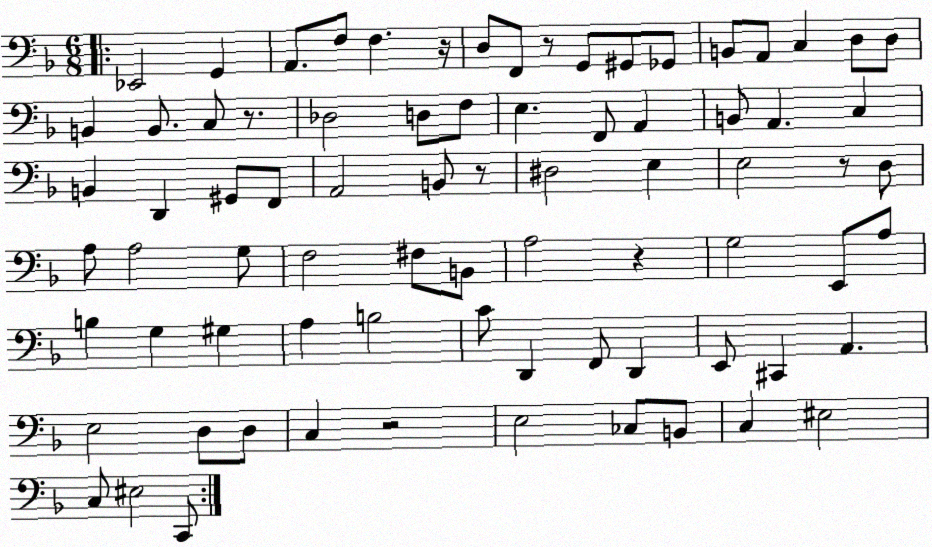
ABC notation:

X:1
T:
M:6/8
L:1/8
K:F clef=bass
|: _E,,4 G,,2 | A,,3/2 F, F,3 z/2 | D, F,, z G,, ^G,, _G,, | =B,, A,, C,2 D, D, |
=B,,2 =B,,3/2 C, z3/2 | _D,4 =D, F, | E,3 F,, A,,2 | =B,, A,,3 C,2 |
=B,,2 D,,2 ^G,, F,, | A,,4 =B,, z | ^D,4 E,2 | E,4 z D, |
A, A,4 G, | F,4 ^F, =B,, | A,4 z2 | G,4 E,, A, |
=B,2 G,2 ^G,2 | A,2 =B,4 | C D,,2 F,, D,,2 | E,, ^C,,2 A,,3 |
E,4 D, D, | C,2 z4 | E,4 _C, =B,, | C,2 ^E,4 |
C, ^E,4 C,, :|